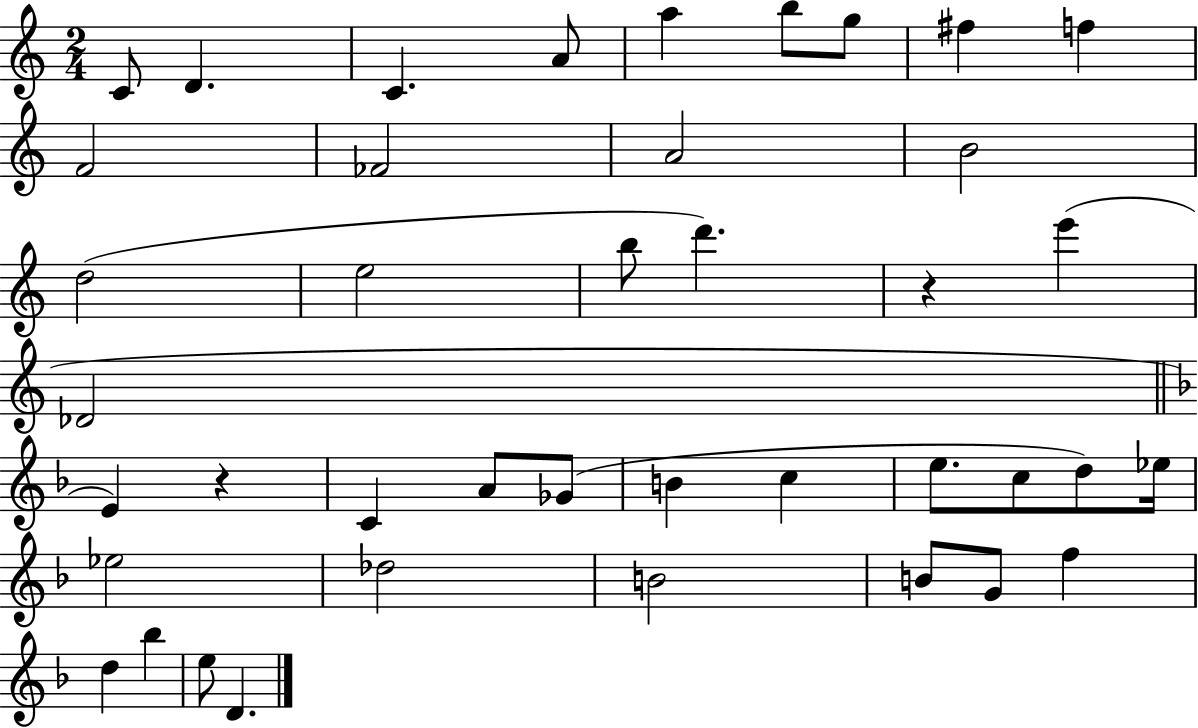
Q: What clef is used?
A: treble